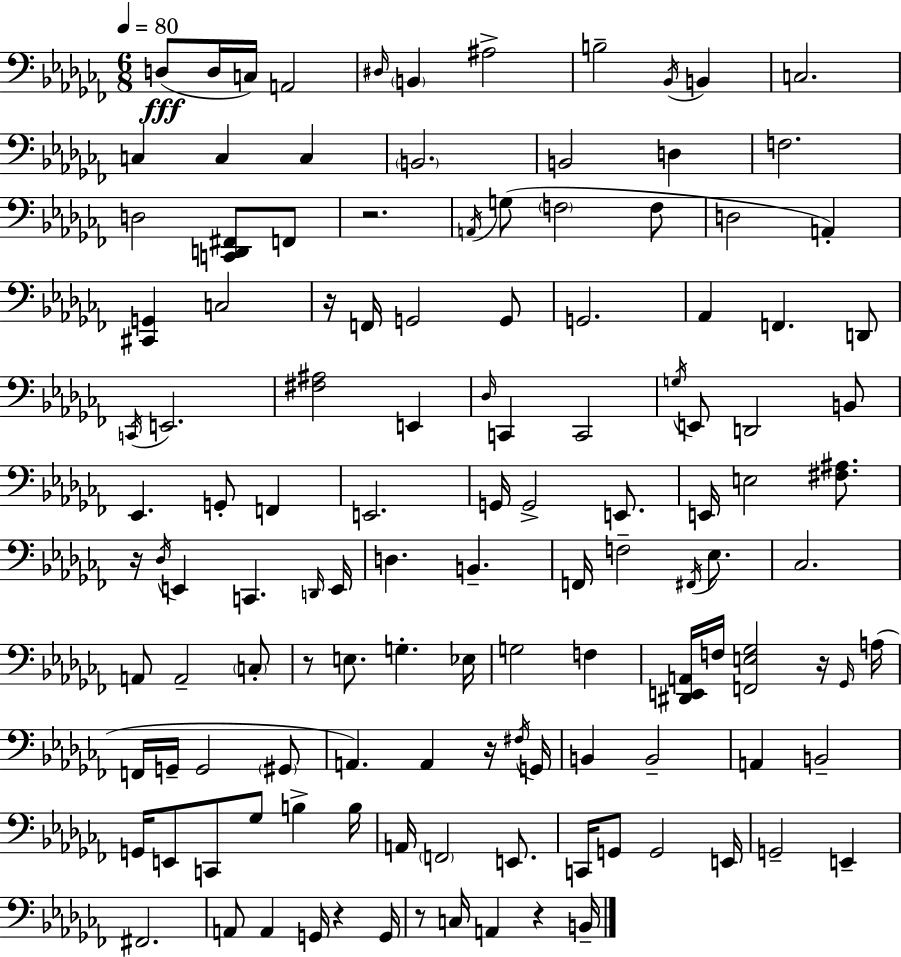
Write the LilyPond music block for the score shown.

{
  \clef bass
  \numericTimeSignature
  \time 6/8
  \key aes \minor
  \tempo 4 = 80
  d8(\fff d16 c16) a,2 | \grace { dis16 } \parenthesize b,4 ais2-> | b2-- \acciaccatura { bes,16 } b,4 | c2. | \break c4 c4 c4 | \parenthesize b,2. | b,2 d4 | f2. | \break d2 <c, d, fis,>8 f,8 | r2. | \acciaccatura { a,16 } g8( \parenthesize f2 f8 | d2 a,4-.) | \break <cis, g,>4 c2 | r16 f,16 g,2 g,8 | g,2. | aes,4 f,4. d,8 | \break \acciaccatura { c,16 } e,2. | <fis ais>2 e,4 | \grace { des16 } c,4 c,2 | \acciaccatura { g16 } e,8 d,2 b,8 | \break ees,4. g,8-. f,4 | e,2. | g,16 g,2-> e,8. | e,16 e2 <fis ais>8. | \break r16 \acciaccatura { des16 } e,4 c,4. \grace { d,16 } e,16 | d4. b,4.-- | f,16 f2-- \acciaccatura { fis,16 } ees8. | ces2. | \break a,8 a,2-- \parenthesize c8-. | r8 e8. g4.-. ees16 | g2 f4 | <dis, e, a,>16 f16 <f, e ges>2 r16 \grace { ges,16 } a16( | \break f,16 g,16-- g,2 \parenthesize gis,8 | a,4.) a,4 r16 \acciaccatura { fis16 } g,16 | b,4 b,2-- | a,4 b,2-- | \break g,16 e,8 c,8 ges8 b4-> b16 | a,16 \parenthesize f,2 e,8. | c,16 g,8 g,2 e,16 | g,2-- e,4-- | \break fis,2. | a,8 a,4 g,16 r4 g,16 | r8 c16 a,4 r4 b,16-- | \bar "|."
}